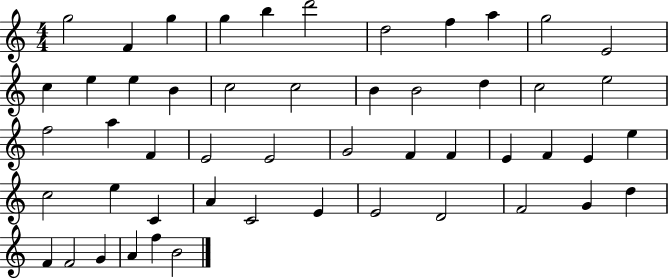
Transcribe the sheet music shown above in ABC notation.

X:1
T:
M:4/4
L:1/8
K:C
g4 F2 g2 | g2 b2 d'4 | d4 f2 a2 | g4 E4 |
c2 e2 e2 B2 | c4 c4 | B2 B4 d2 | c4 e4 |
f4 a2 F2 | E4 E4 | G4 F2 F2 | E2 F2 E2 e2 |
c4 e2 C2 | A2 C4 E2 | E4 D4 | F4 G2 d2 |
F2 F4 G2 | A2 f2 B4 |]